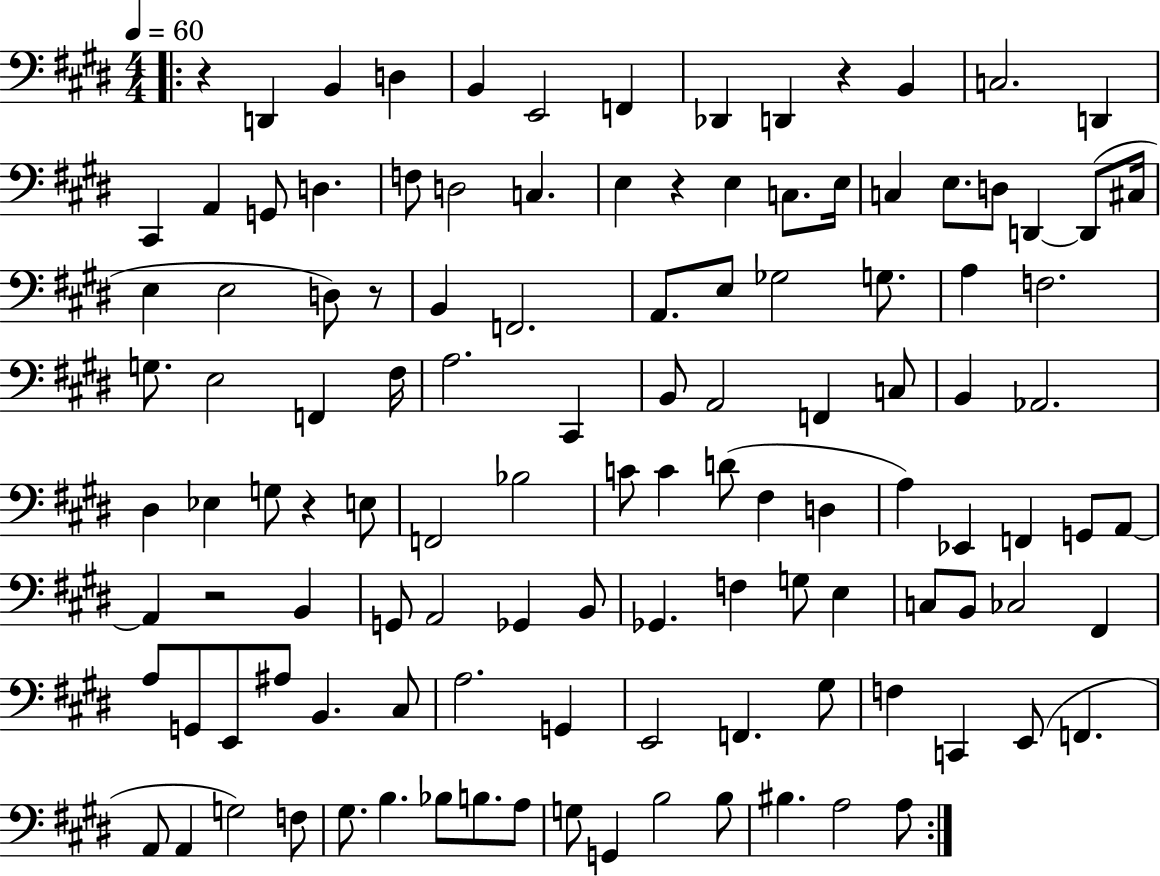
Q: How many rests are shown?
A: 6